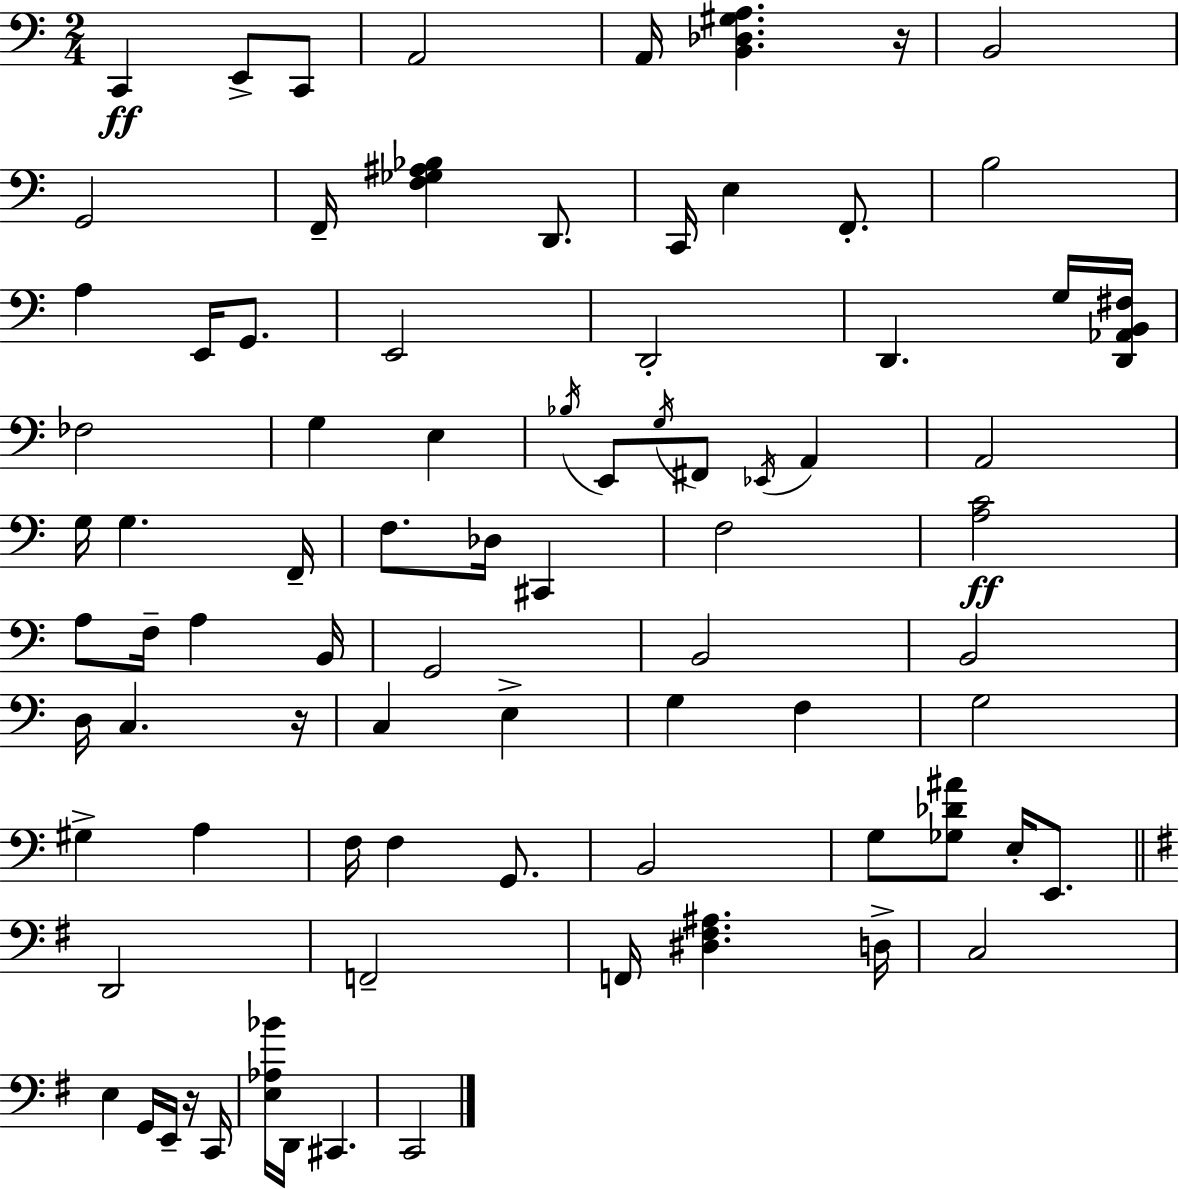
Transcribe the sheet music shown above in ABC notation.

X:1
T:
M:2/4
L:1/8
K:Am clef=bass
!ff!C,,2 !accent!E,, C,, | A,,4 | A,,/2 [B,,_D,^G,A,]3 z/2 | B,,4 |
G,,4 | !tenuto!F,,/2 [F,_G,^A,_B,]2 D,,3/2 | C,,/2 E,2 .F,,3/2 | B,4 |
A,2 E,,/2 G,,3/2 | E,,4 | .D,,4 | D,,3 G,/2 [D,,_A,,B,,^F,]/2 |
_F,4 | G,2 E,2 | {/_B,/2} E,, {/G,/2} ^F,, {/_E,,/2} A,,2 | A,,4 |
G,/2 G,3 !tenuto!F,,/2 | F,3/2 _D,/2 ^C,,2 | F,4 | !ff![A,C]4 |
A, !tenuto!F,/2 A,2 B,,/2 | G,,4 | B,,4 | B,,4 |
D,/2 C,3 z/2 | C,2 !accent!E,2 | G,2 F,2 | G,4 |
!accent!^G,2 A,2 | F,/2 F,2 G,,3/2 | B,,4 | G, [_G,_D^A] .E,/2 E,,3/2 ||
K:G clef=bass
D,,4 | !tenuto!=F,,4 | =F,,/2 [^D,^F,^A,]3 !accent!=D,/2 | C,4 |
E,2 G,,/2 !tenuto!E,,/2 z/2 C,,/2 | [E,_A,_B]/2 D,,/2 ^C,,3 | C,,4 |]